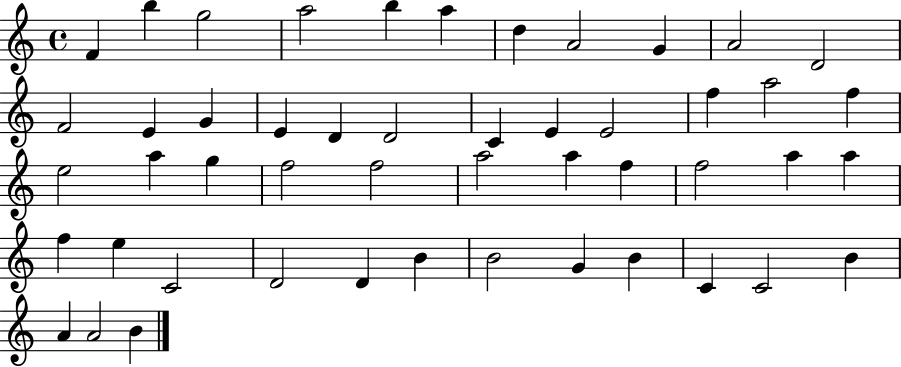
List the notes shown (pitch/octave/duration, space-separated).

F4/q B5/q G5/h A5/h B5/q A5/q D5/q A4/h G4/q A4/h D4/h F4/h E4/q G4/q E4/q D4/q D4/h C4/q E4/q E4/h F5/q A5/h F5/q E5/h A5/q G5/q F5/h F5/h A5/h A5/q F5/q F5/h A5/q A5/q F5/q E5/q C4/h D4/h D4/q B4/q B4/h G4/q B4/q C4/q C4/h B4/q A4/q A4/h B4/q